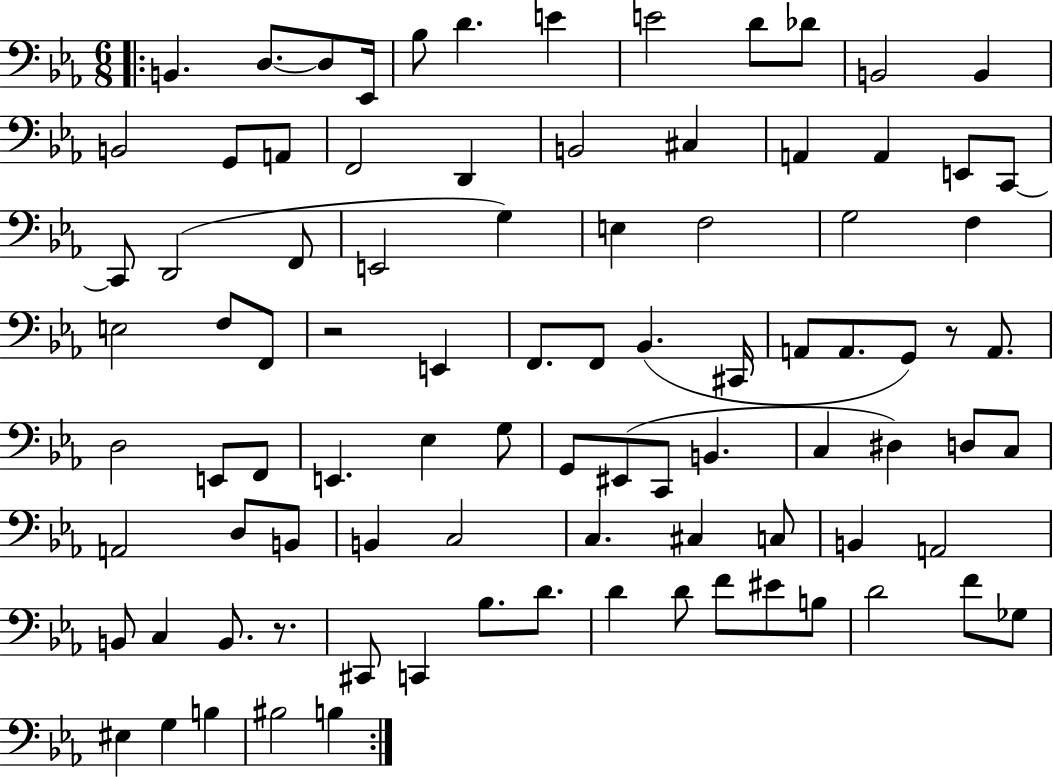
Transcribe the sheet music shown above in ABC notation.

X:1
T:
M:6/8
L:1/8
K:Eb clef=bass
|: =B,,3 D,3/2- D, E,,/2 | B, D3 =E2 | =E4 D _D | =B,,4 =B,,2 |
=B,,4 G,, =A,, | F,,4 D,,2 | =B,,4 ^C,2 | =A,,2 =A,,2 =E,, C,,- |
C,, (D,,4 F,, | =E,,4 G,2) | =E,2 F,4 | G,4 F,2 |
=E,4 F, F,, | z4 =E,,2 | F,,3/2 F,, (B,,3 ^C,,/2 | =A,, =A,,3/2 G,,) z =A,,3/2 |
D,4 =E,, F,, | =E,,3 _E,2 G, | G,, (^E,, C,, =B,,3 | C,2 ^D,2) =D, C, |
=A,,4 D, =B,, | =B,,2 C,4 | C,3 ^C,2 =C, | =B,,2 =A,,4 |
=B,, C,2 =B,,3/2 z3/2 | ^C,, =C,,2 B,3/2 D3/2 | D2 D F ^E =B, | D4 F _G, |
^E,2 G,2 =B,2 | ^B,4 =B,2 :|